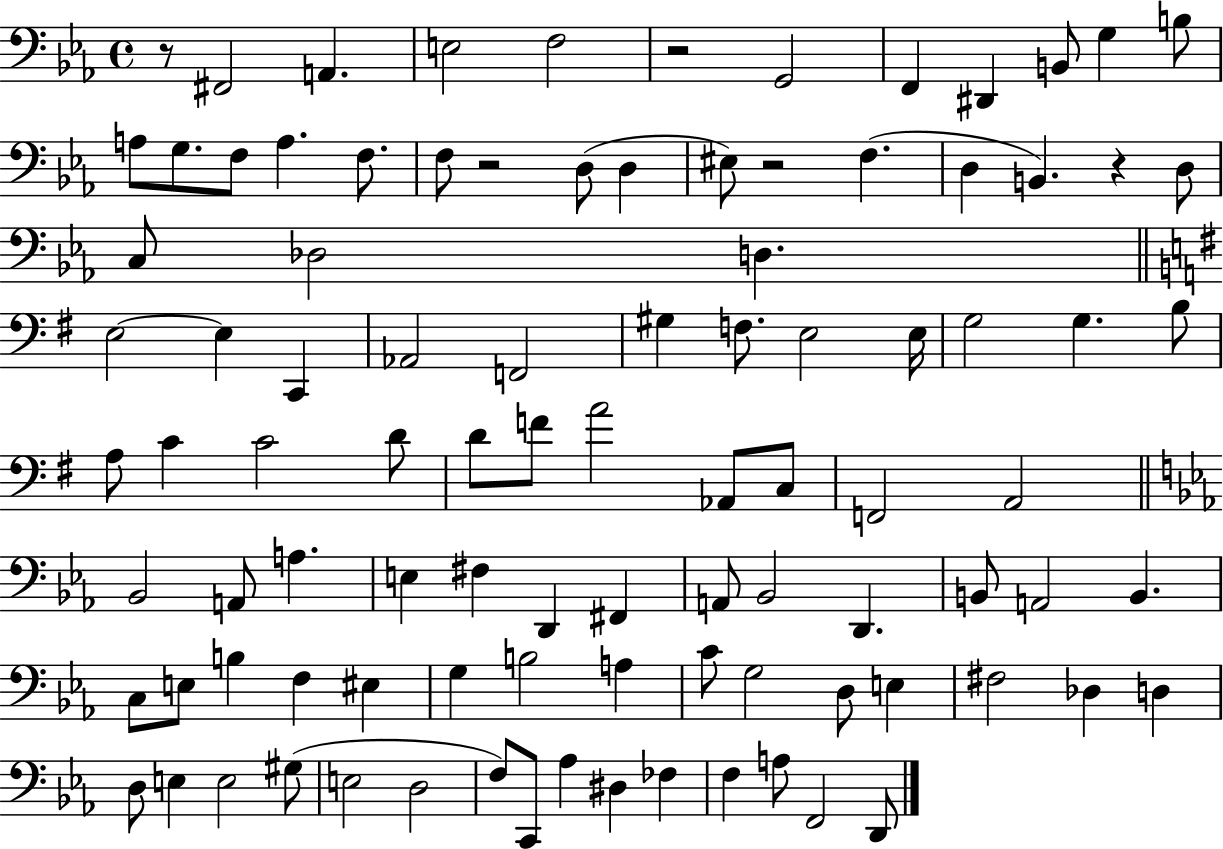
R/e F#2/h A2/q. E3/h F3/h R/h G2/h F2/q D#2/q B2/e G3/q B3/e A3/e G3/e. F3/e A3/q. F3/e. F3/e R/h D3/e D3/q E#3/e R/h F3/q. D3/q B2/q. R/q D3/e C3/e Db3/h D3/q. E3/h E3/q C2/q Ab2/h F2/h G#3/q F3/e. E3/h E3/s G3/h G3/q. B3/e A3/e C4/q C4/h D4/e D4/e F4/e A4/h Ab2/e C3/e F2/h A2/h Bb2/h A2/e A3/q. E3/q F#3/q D2/q F#2/q A2/e Bb2/h D2/q. B2/e A2/h B2/q. C3/e E3/e B3/q F3/q E#3/q G3/q B3/h A3/q C4/e G3/h D3/e E3/q F#3/h Db3/q D3/q D3/e E3/q E3/h G#3/e E3/h D3/h F3/e C2/e Ab3/q D#3/q Fb3/q F3/q A3/e F2/h D2/e